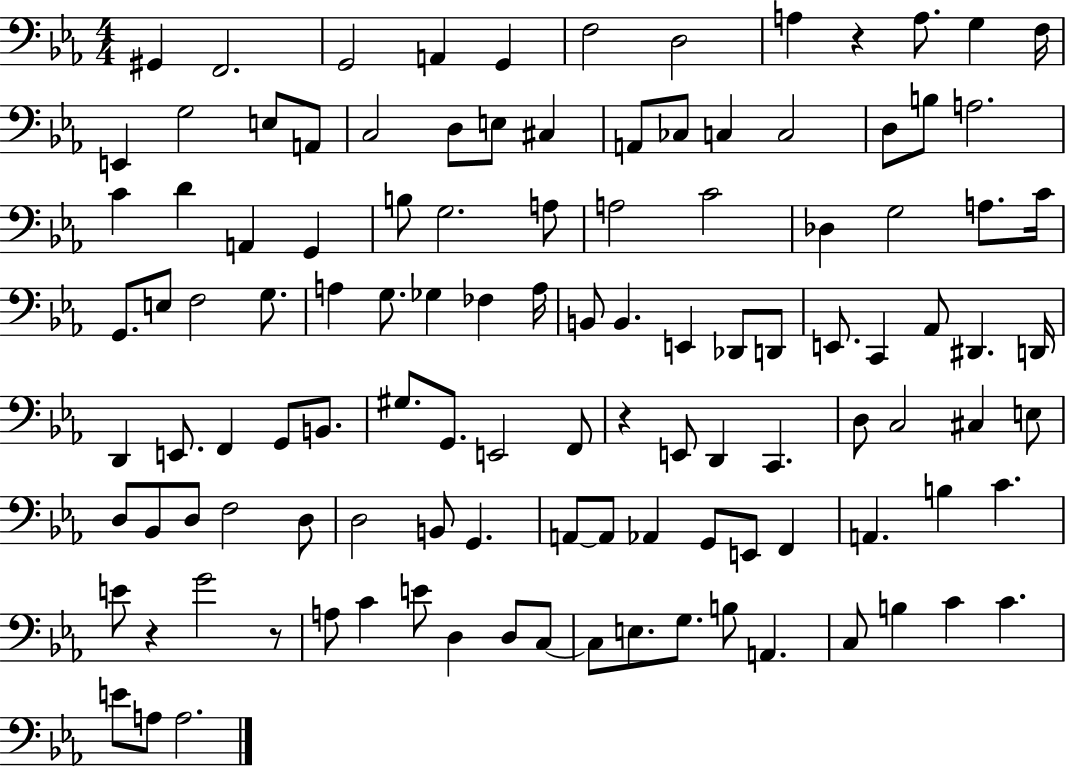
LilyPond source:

{
  \clef bass
  \numericTimeSignature
  \time 4/4
  \key ees \major
  gis,4 f,2. | g,2 a,4 g,4 | f2 d2 | a4 r4 a8. g4 f16 | \break e,4 g2 e8 a,8 | c2 d8 e8 cis4 | a,8 ces8 c4 c2 | d8 b8 a2. | \break c'4 d'4 a,4 g,4 | b8 g2. a8 | a2 c'2 | des4 g2 a8. c'16 | \break g,8. e8 f2 g8. | a4 g8. ges4 fes4 a16 | b,8 b,4. e,4 des,8 d,8 | e,8. c,4 aes,8 dis,4. d,16 | \break d,4 e,8. f,4 g,8 b,8. | gis8. g,8. e,2 f,8 | r4 e,8 d,4 c,4. | d8 c2 cis4 e8 | \break d8 bes,8 d8 f2 d8 | d2 b,8 g,4. | a,8~ a,8 aes,4 g,8 e,8 f,4 | a,4. b4 c'4. | \break e'8 r4 g'2 r8 | a8 c'4 e'8 d4 d8 c8~ | c8 e8. g8. b8 a,4. | c8 b4 c'4 c'4. | \break e'8 a8 a2. | \bar "|."
}